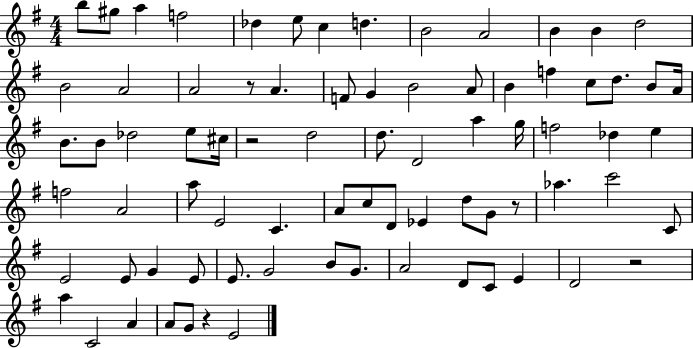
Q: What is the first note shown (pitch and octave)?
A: B5